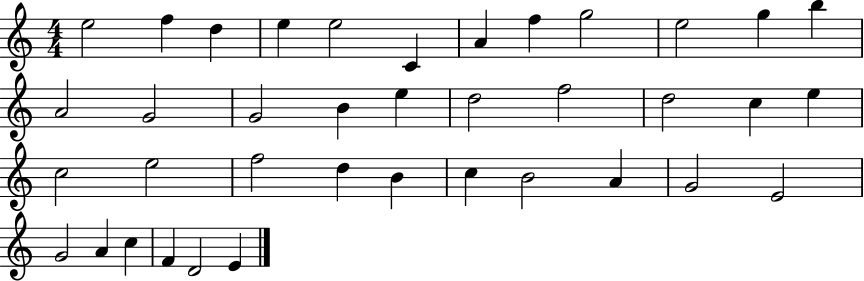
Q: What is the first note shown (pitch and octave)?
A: E5